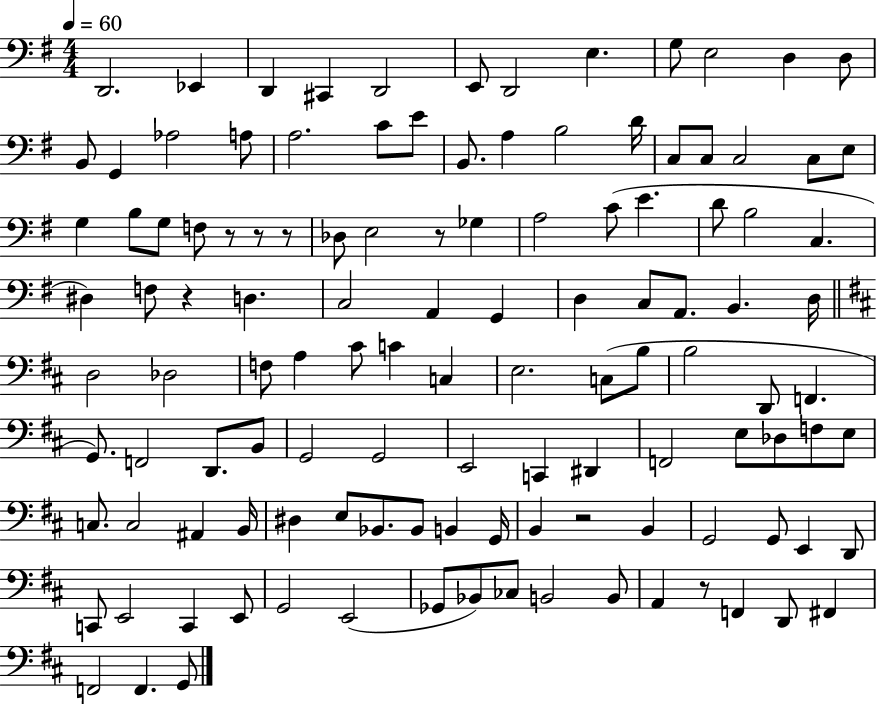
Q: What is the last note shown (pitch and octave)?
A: G2